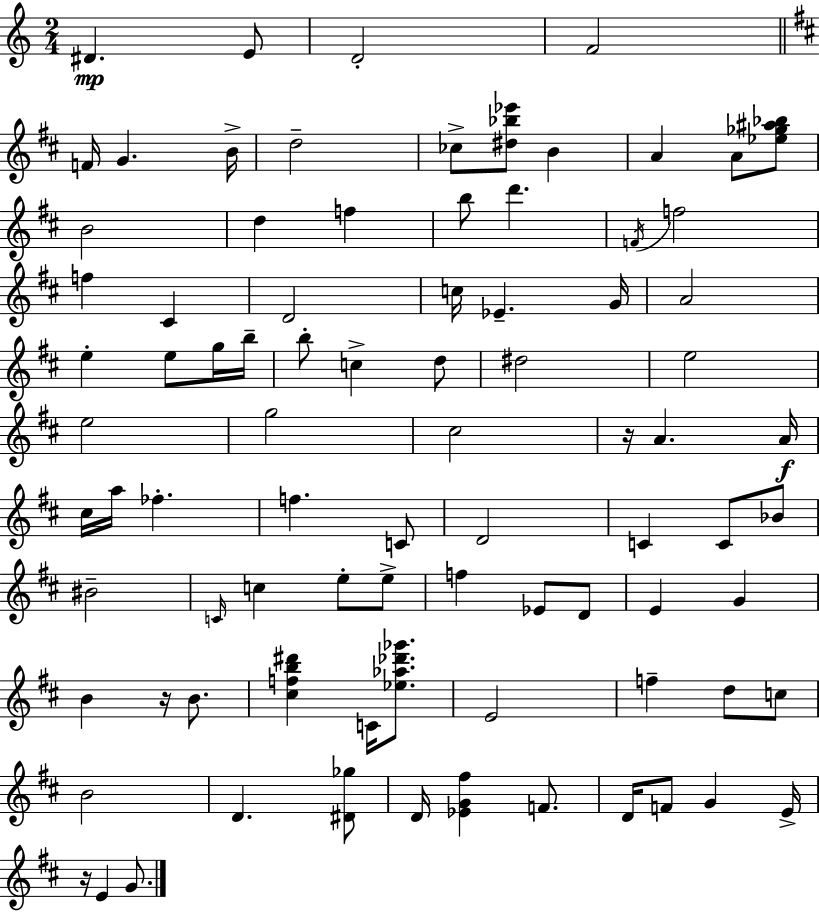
{
  \clef treble
  \numericTimeSignature
  \time 2/4
  \key a \minor
  dis'4.\mp e'8 | d'2-. | f'2 | \bar "||" \break \key d \major f'16 g'4. b'16-> | d''2-- | ces''8-> <dis'' bes'' ees'''>8 b'4 | a'4 a'8 <ees'' ges'' ais'' bes''>8 | \break b'2 | d''4 f''4 | b''8 d'''4. | \acciaccatura { f'16 } f''2 | \break f''4 cis'4 | d'2 | c''16 ees'4.-- g'16 | a'2 | \break e''4-. e''8 g''16 b''16-- | b''8-. c''4-> d''8 | dis''2 | e''2 | \break e''2 | g''2 | cis''2 | r16 a'4. a'16\f | \break cis''16 a''16 fes''4.-. | f''4. c'8 | d'2 | c'4 c'8 bes'8 | \break bis'2-- | \grace { c'16 } c''4 e''8-. e''8-> | f''4 ees'8 d'8 | e'4 g'4 | \break b'4 r16 b'8. | <cis'' f'' b'' dis'''>4 c'16 <ees'' aes'' des''' ges'''>8. | e'2 | f''4-- d''8 c''8 | \break b'2 | d'4. <dis' ges''>8 | d'16 <ees' g' fis''>4 f'8. | d'16 f'8 g'4 e'16-> | \break r16 e'4 g'8. | \bar "|."
}